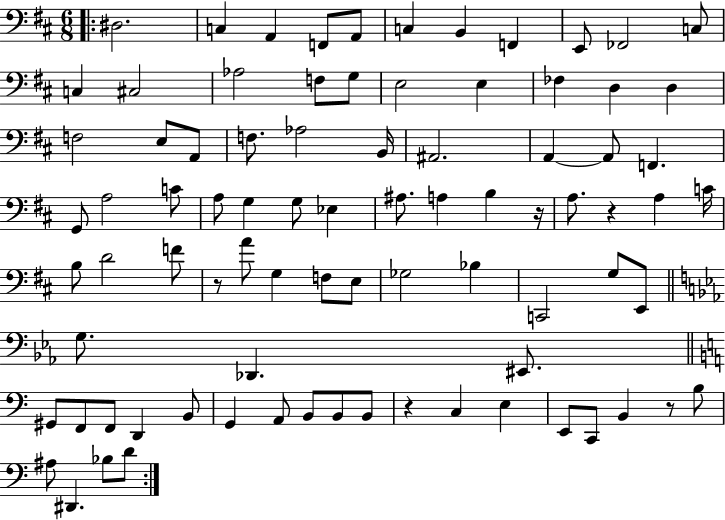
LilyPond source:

{
  \clef bass
  \numericTimeSignature
  \time 6/8
  \key d \major
  \repeat volta 2 { \bar ".|:" dis2. | c4 a,4 f,8 a,8 | c4 b,4 f,4 | e,8 fes,2 c8 | \break c4 cis2 | aes2 f8 g8 | e2 e4 | fes4 d4 d4 | \break f2 e8 a,8 | f8. aes2 b,16 | ais,2. | a,4~ a,8 f,4. | \break g,8 a2 c'8 | a8 g4 g8 ees4 | ais8. a4 b4 r16 | a8. r4 a4 c'16 | \break b8 d'2 f'8 | r8 a'8 g4 f8 e8 | ges2 bes4 | c,2 g8 e,8 | \break \bar "||" \break \key ees \major g8. des,4. eis,8. | \bar "||" \break \key c \major gis,8 f,8 f,8 d,4 b,8 | g,4 a,8 b,8 b,8 b,8 | r4 c4 e4 | e,8 c,8 b,4 r8 b8 | \break ais8 dis,4. bes8 d'8 | }
}